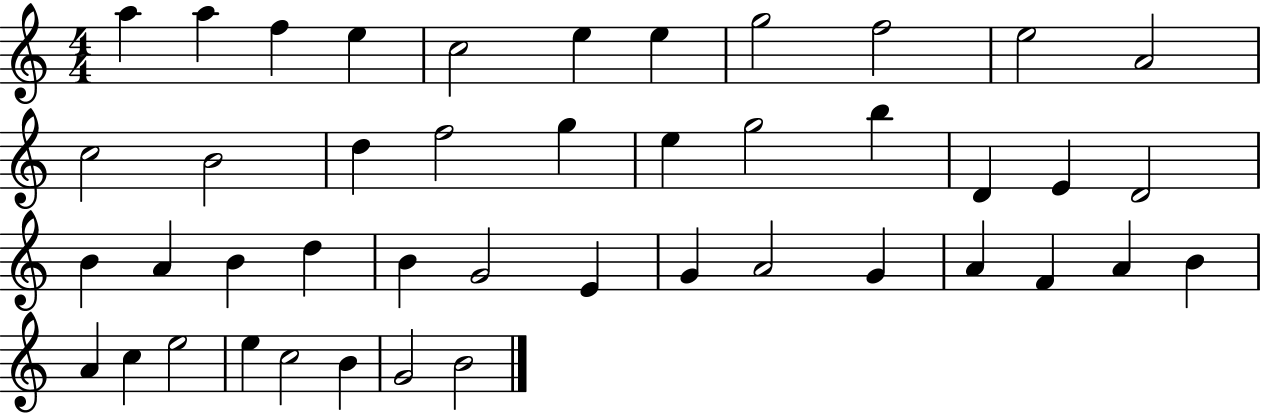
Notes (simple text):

A5/q A5/q F5/q E5/q C5/h E5/q E5/q G5/h F5/h E5/h A4/h C5/h B4/h D5/q F5/h G5/q E5/q G5/h B5/q D4/q E4/q D4/h B4/q A4/q B4/q D5/q B4/q G4/h E4/q G4/q A4/h G4/q A4/q F4/q A4/q B4/q A4/q C5/q E5/h E5/q C5/h B4/q G4/h B4/h